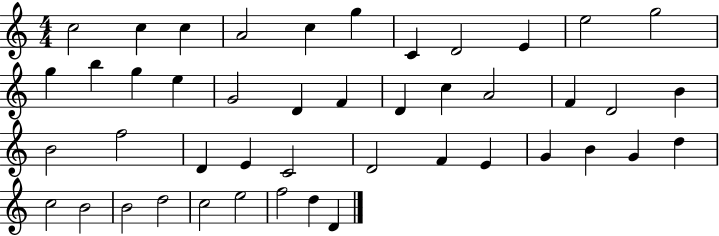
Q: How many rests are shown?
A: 0